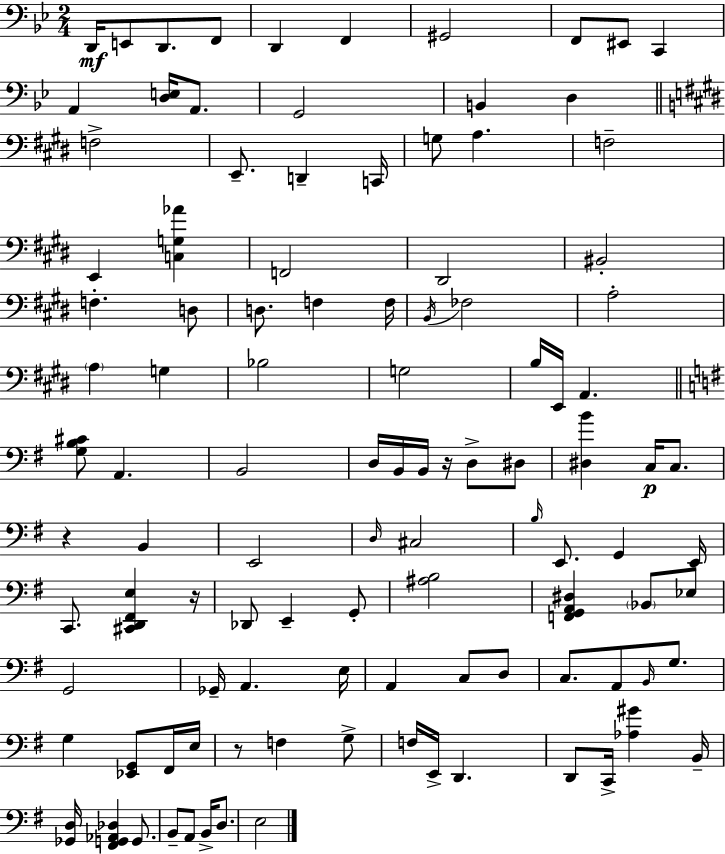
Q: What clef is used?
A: bass